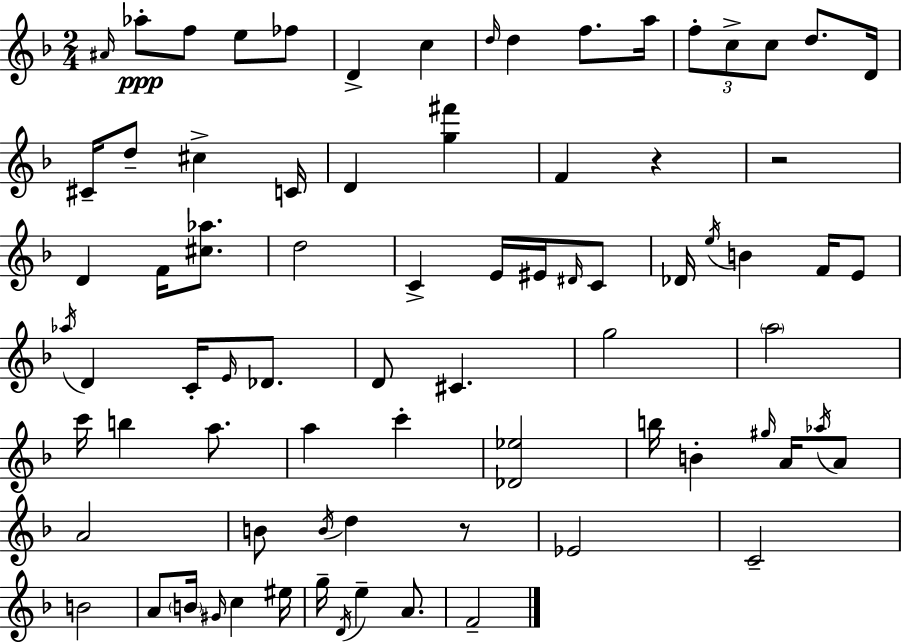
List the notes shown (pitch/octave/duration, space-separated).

{A#4/s} Ab5/e F5/e E5/e Fb5/e D4/q C5/q {D5/s} D5/q F5/e. A5/s 3(F5/e C5/e C5/e) D5/e. D4/s C#4/s D5/e C#5/q C4/s D4/q [G5,F#6]/q F4/q R/q R/h D4/q F4/s [C#5,Ab5]/e. D5/h C4/q E4/s E#4/s {D#4/s} C4/e Db4/s {E5/s} B4/q F4/s E4/e {Ab5/s} D4/q C4/s {E4/s} Db4/e. D4/e C#4/q. G5/h A5/h C6/s B5/q A5/e. A5/q C6/q [Db4,Eb5]/h B5/s B4/q {G#5/s} A4/s {Ab5/s} A4/e A4/h B4/e {B4/s} D5/q R/e Eb4/h C4/h B4/h A4/e B4/s {G#4/s} C5/q E#5/s G5/s {D4/s} E5/q A4/e. F4/h